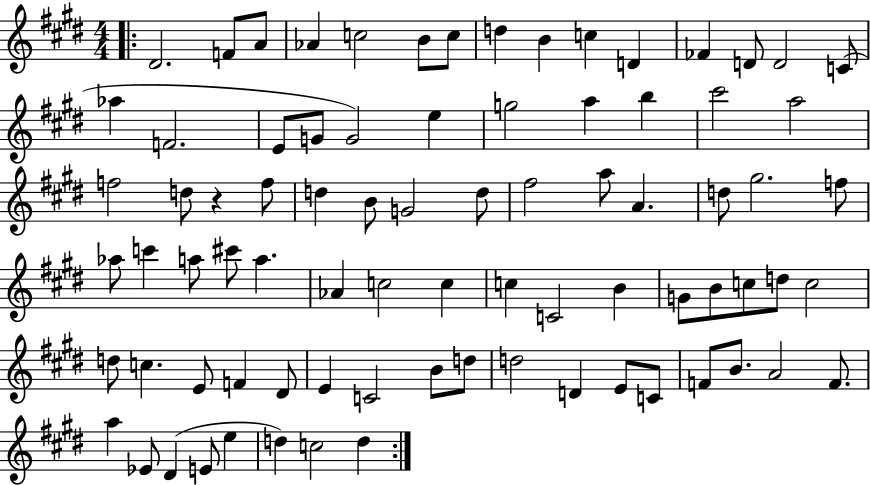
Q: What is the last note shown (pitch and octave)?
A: D5